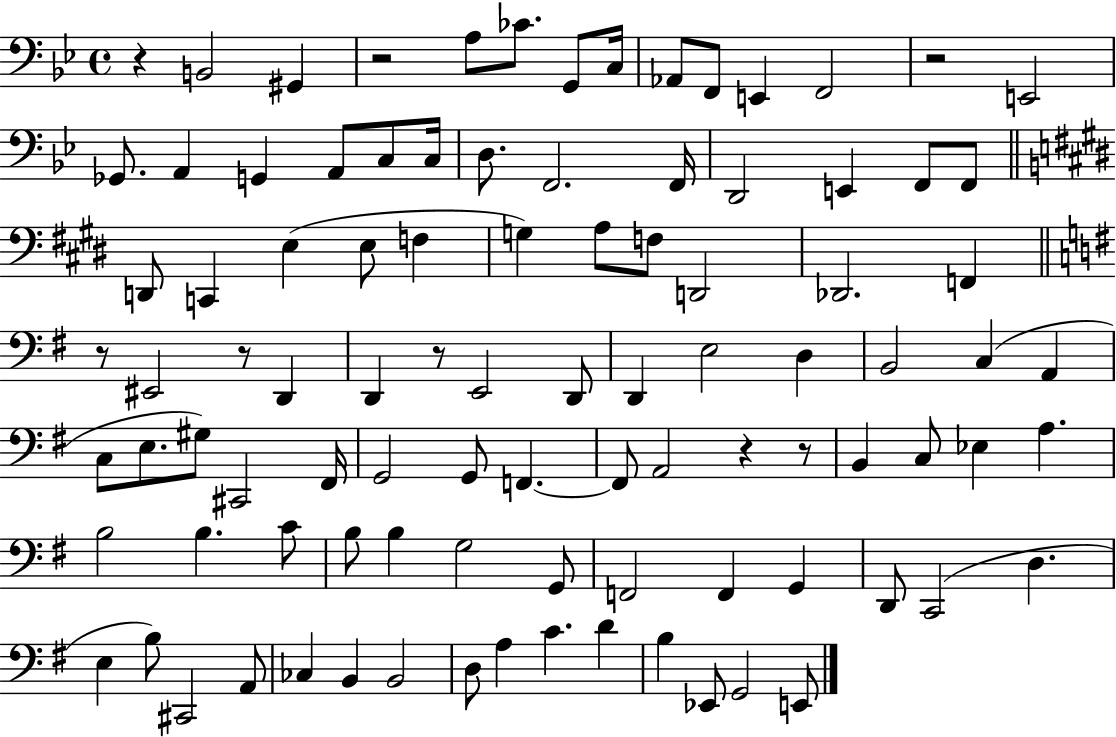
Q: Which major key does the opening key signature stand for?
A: Bb major